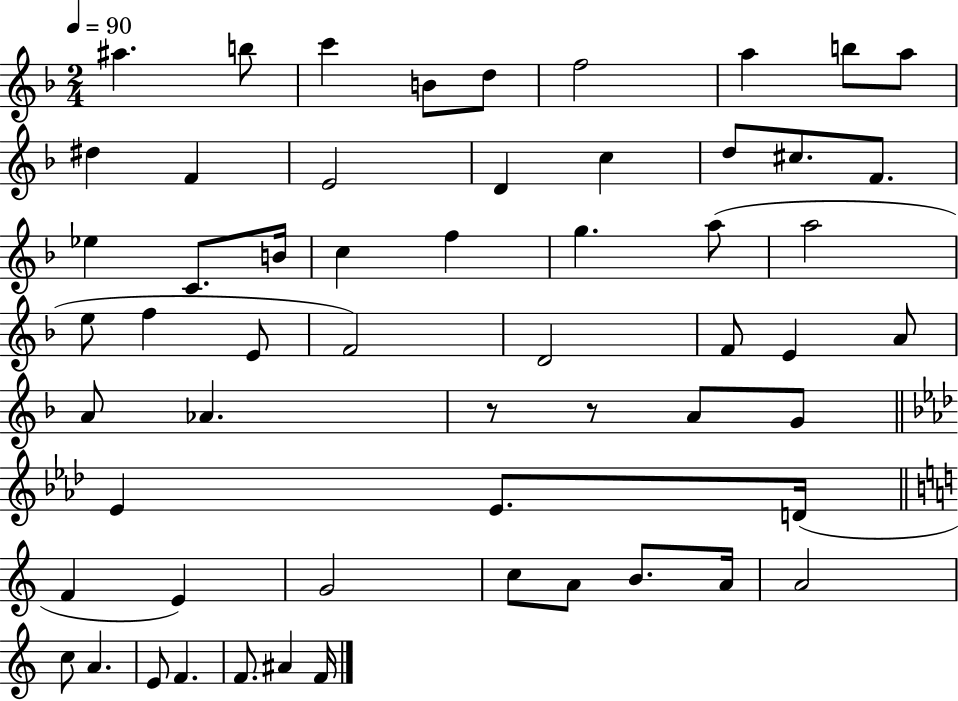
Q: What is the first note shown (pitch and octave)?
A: A#5